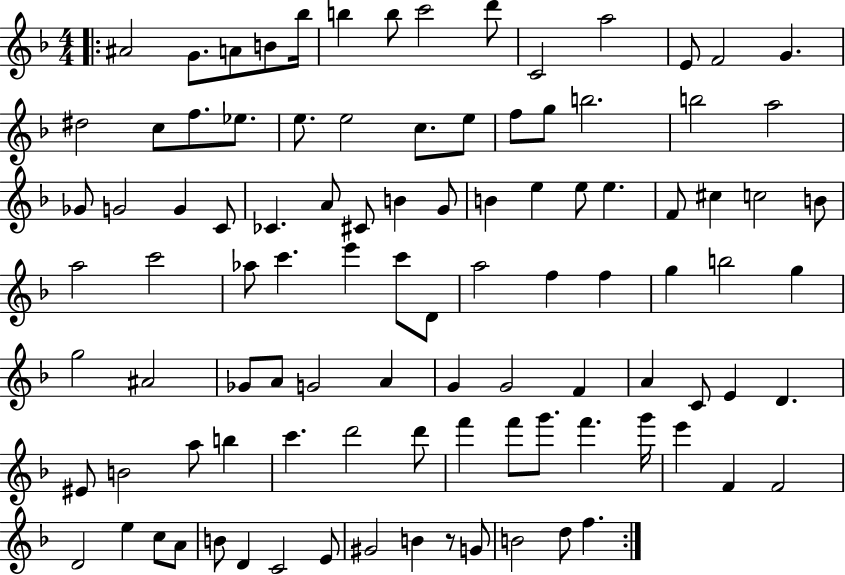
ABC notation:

X:1
T:
M:4/4
L:1/8
K:F
|: ^A4 G3/2 =A =B _b/2 | =b2 =b c'4 d' | C4 a4 | E F4 G3 |
^d4 c f3/2 _e3/2 | e3/2 e4 c3/2 e | f g =b6 | =b4 a4 |
_G =G4 =G2 C | _C3 A ^C =B2 G | =B2 e2 e e3 | F ^c2 =c4 =B |
a4 c'4 | _a c'3 e'2 c' D | a4 f2 f2 | g2 =b4 g2 |
g4 ^A4 | _G A =G4 A2 | G2 G4 F2 | A2 C E2 D3 |
^E =B4 a =b2 | c'3 d'4 d' | f'2 f' g'3/2 f'3 g'/2 | e'2 F2 F4 |
D4 e2 c A | =B D2 C4 E | ^G4 =B2 z =G | =B4 d f3 :|